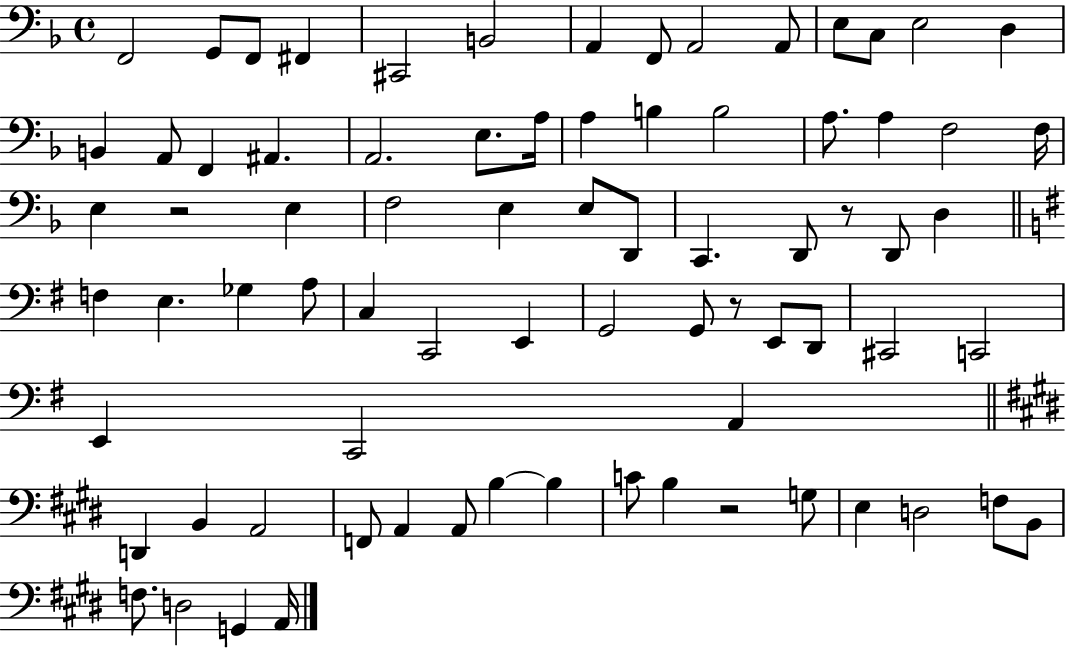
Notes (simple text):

F2/h G2/e F2/e F#2/q C#2/h B2/h A2/q F2/e A2/h A2/e E3/e C3/e E3/h D3/q B2/q A2/e F2/q A#2/q. A2/h. E3/e. A3/s A3/q B3/q B3/h A3/e. A3/q F3/h F3/s E3/q R/h E3/q F3/h E3/q E3/e D2/e C2/q. D2/e R/e D2/e D3/q F3/q E3/q. Gb3/q A3/e C3/q C2/h E2/q G2/h G2/e R/e E2/e D2/e C#2/h C2/h E2/q C2/h A2/q D2/q B2/q A2/h F2/e A2/q A2/e B3/q B3/q C4/e B3/q R/h G3/e E3/q D3/h F3/e B2/e F3/e. D3/h G2/q A2/s